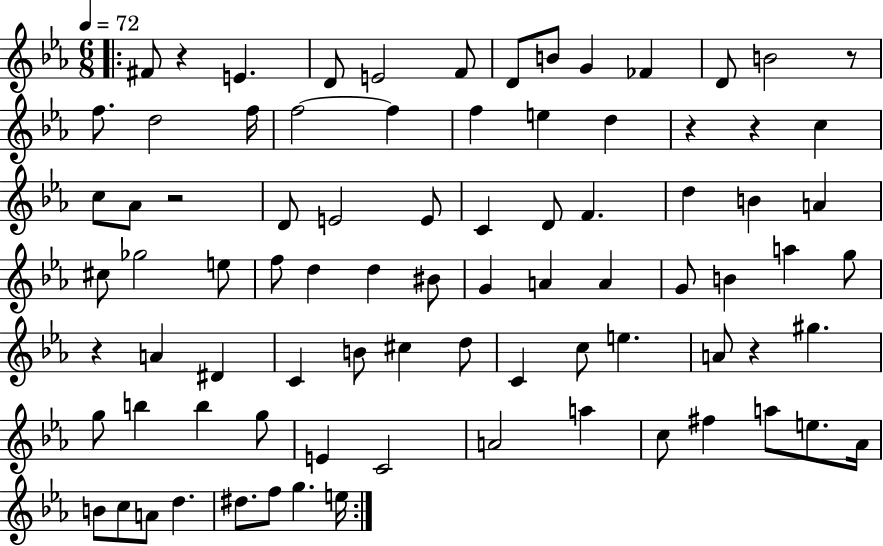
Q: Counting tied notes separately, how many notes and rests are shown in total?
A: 84